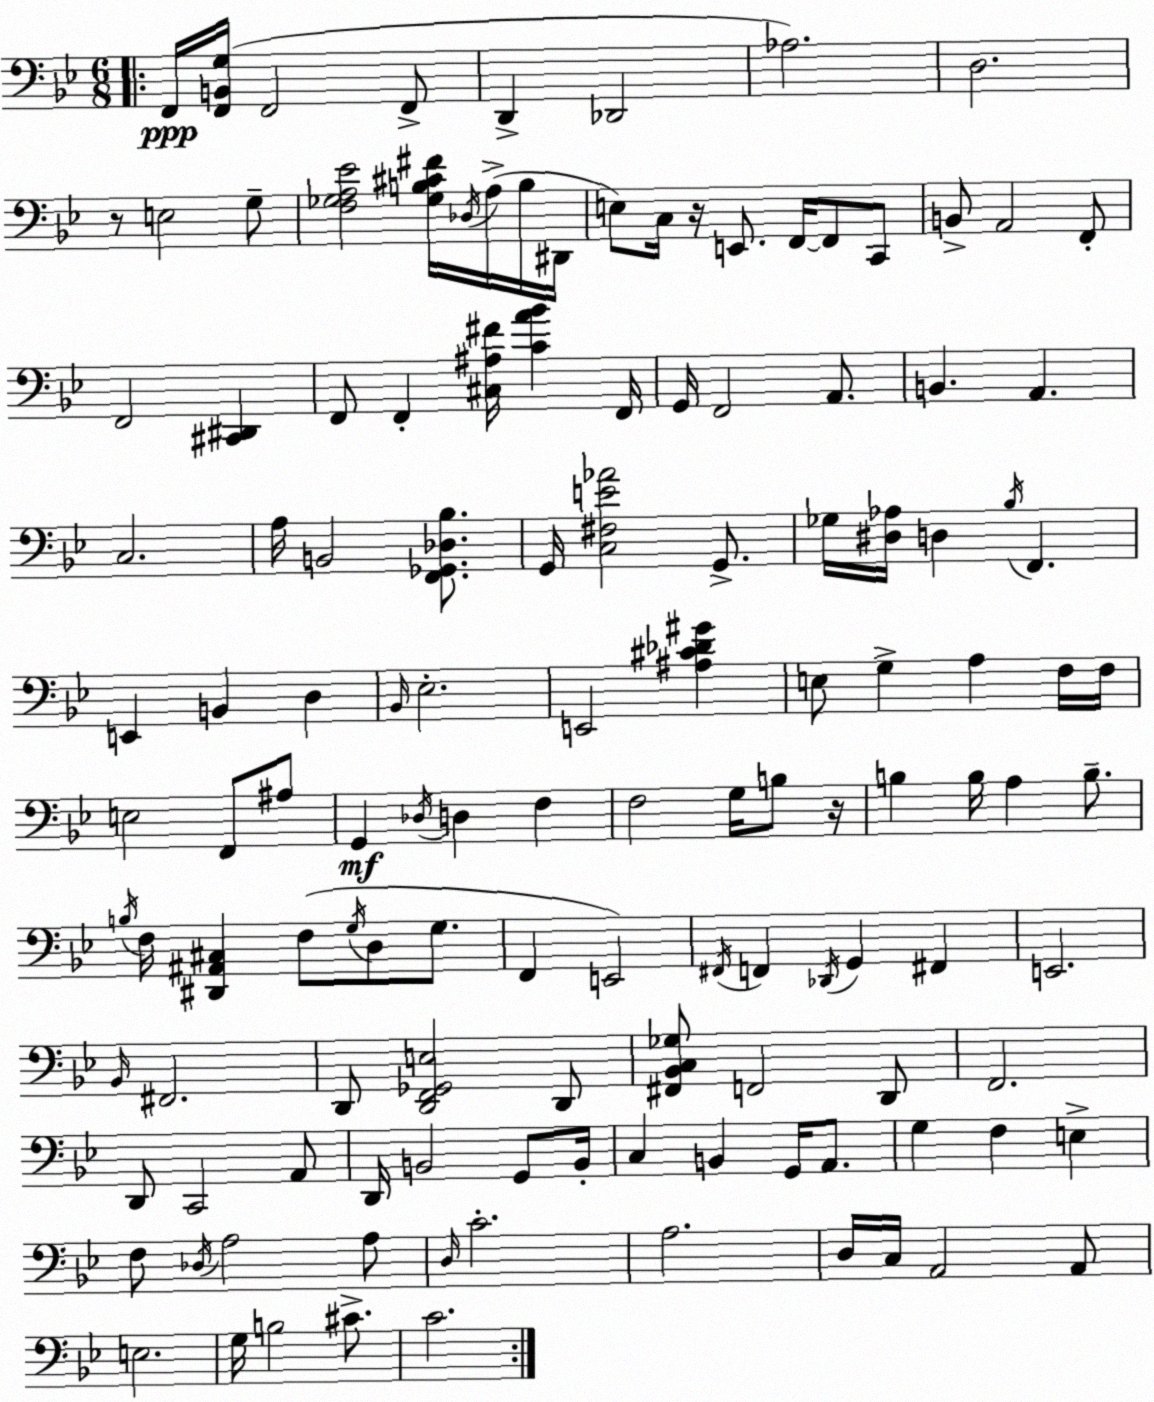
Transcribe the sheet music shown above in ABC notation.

X:1
T:
M:6/8
L:1/8
K:Bb clef=bass
|: !ppp!F,,/2 ([F,,=B,,G,]/2 F,,4 !accent!F,, | !accent!D,,2 _D,,4 | _A,6) | D,6 |
z =E,4 !tenuto!G, | [F,_G,A,E]4 [_G,=B,^C^F]/2 {/_D,/2} (!accent!A,/2 =B,/2 ^D,,/2 | =E,) C,/2 z/2 =E,,3/2 F,,/2- F,, C,, | !accent!=B,, A,,4 .F,, |
F,,4 [^C,,^D,,]2 | F,, .F,,2 [^C,^A,^F]/2 [=C=AB]2 =F,,/2 | G,,/2 F,,4 A,,3/2 | =B,,3 A,,3 |
C,6 | A,/2 =B,,4 [F,,_G,,_D,_B,]3/2 | G,,/2 [C,^F,=E_A]4 !accent!G,,3/2 | _G,/2 [^D,_A,]/2 =D,2 {/B,/2} F,,3 |
=E,,2 =B,,2 D,2 | {B,,/2} .E,6 | =E,,4 [^A,^C_D^G]2 | =E, !accent!G,2 A,2 F,/2 F,/2 |
=E,4 F,, ^A, | !mf!G,,2 {/_D,/2} =D,2 F,2 | F,4 G,/2 =B, z/2 | =B,2 =B,/2 A,2 !tenuto!=B,3/2 |
{/=B,/2} F,/2 [^D,,^A,,^C,]2 (F, {/G,/2} =D, G,3/2 | F,,2 =E,,4) | {/^F,,/2} =F,,2 {/_D,,/2} G,,2 ^F,,2 | =E,,6 |
{B,,/2} ^F,,6 | D,, [D,,F,,_G,,=E,]4 D,, | [^F,,B,,C,_G,] =F,,4 D,, | F,,6 |
D,, C,,4 A,, | D,,/2 =B,,4 G,, .=B,,/2 | C,2 =B,,2 G,,/2 A,,3/2 | G,2 F,2 !accent!=E,2 |
F, {/_D,/2} A,4 A, | {D,/2} .C6 | A,6 | D,/2 C,/2 A,,4 A,, |
=E,6 | G,/2 =B,4 !accent!^C3/2 | C6 :|